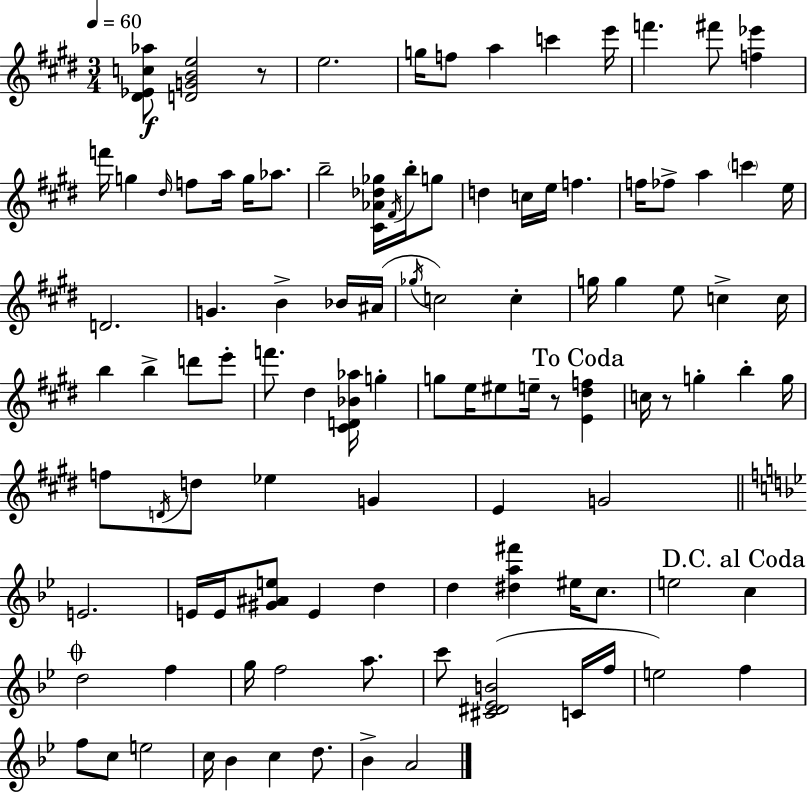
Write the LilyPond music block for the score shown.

{
  \clef treble
  \numericTimeSignature
  \time 3/4
  \key e \major
  \tempo 4 = 60
  <dis' ees' c'' aes''>8\f <d' g' b' e''>2 r8 | e''2. | g''16 f''8 a''4 c'''4 e'''16 | f'''4. fis'''8 <f'' ees'''>4 | \break f'''16 g''4 \grace { dis''16 } f''8 a''16 g''16 aes''8. | b''2-- <cis' aes' des'' ges''>16 \acciaccatura { fis'16 } b''16-. g''8 | d''4 c''16 e''16 f''4. | f''16 fes''8-> a''4 \parenthesize c'''4 e''16 | \break d'2. | g'4. b'4-> bes'16 ais'16( | \acciaccatura { ges''16 } c''2) c''4-. | g''16 g''4 e''8 c''4-> c''16 | \break b''4 b''4-> d'''8 e'''8-. | f'''8. dis''4 <cis' d' bes' aes''>16 g''4-. | g''8 e''16 eis''8 e''16-- r8 <e' dis'' f''>4 | \once \override Score.RehearsalMark.break-visibility = #begin-of-line-invisible \once \override Score.RehearsalMark.self-alignment-X = #RIGHT \mark "To Coda" c''16 r8 g''4-. b''4-. g''16 | \break f''8 \acciaccatura { d'16 } d''8 ees''4 g'4 | e'4 g'2 | \bar "||" \break \key g \minor e'2. | e'16 e'16 <gis' ais' e''>8 e'4 d''4 | d''4 <dis'' a'' fis'''>4 eis''16 c''8. | e''2 c''4 | \break \once \override Score.RehearsalMark.break-visibility = #begin-of-line-invisible \once \override Score.RehearsalMark.self-alignment-X = #RIGHT \mark "D.C. al Coda" <>^\markup { \musicglyph "scripts.coda" } d''2 f''4 | g''16 f''2 a''8. | c'''8 <cis' dis' ees' b'>2( c'16 f''16 | e''2) f''4 | \break f''8 c''8 e''2 | c''16 bes'4 c''4 d''8. | bes'4-> a'2 | \bar "|."
}